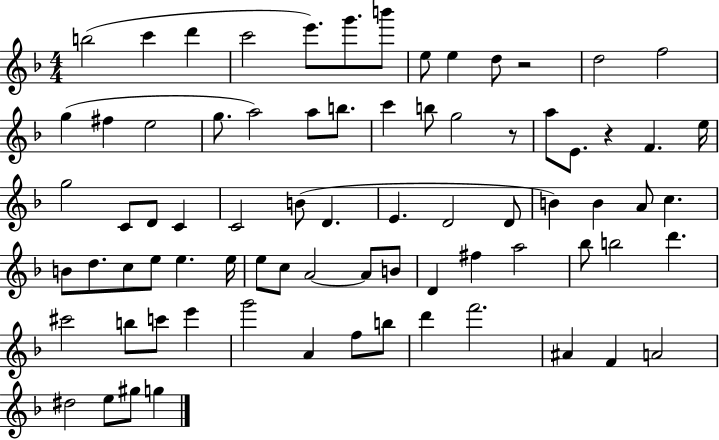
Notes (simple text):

B5/h C6/q D6/q C6/h E6/e. G6/e. B6/e E5/e E5/q D5/e R/h D5/h F5/h G5/q F#5/q E5/h G5/e. A5/h A5/e B5/e. C6/q B5/e G5/h R/e A5/e E4/e. R/q F4/q. E5/s G5/h C4/e D4/e C4/q C4/h B4/e D4/q. E4/q. D4/h D4/e B4/q B4/q A4/e C5/q. B4/e D5/e. C5/e E5/e E5/q. E5/s E5/e C5/e A4/h A4/e B4/e D4/q F#5/q A5/h Bb5/e B5/h D6/q. C#6/h B5/e C6/e E6/q G6/h A4/q F5/e B5/e D6/q F6/h. A#4/q F4/q A4/h D#5/h E5/e G#5/e G5/q